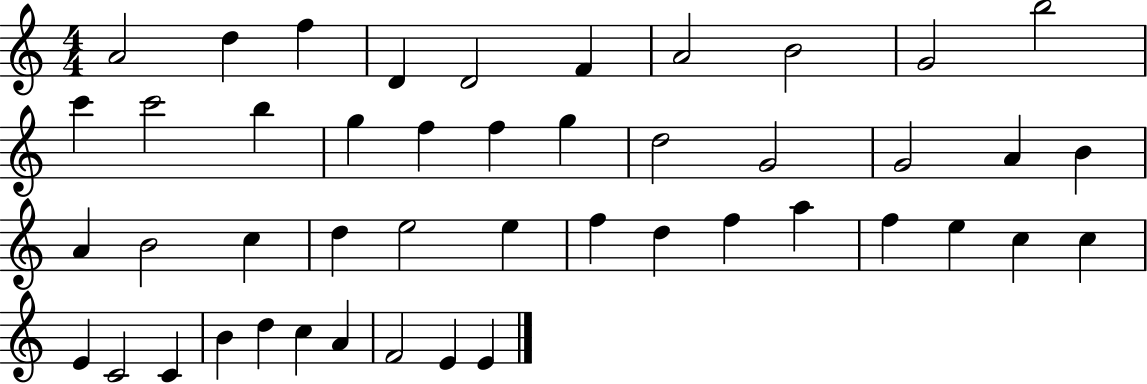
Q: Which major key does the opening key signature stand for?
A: C major